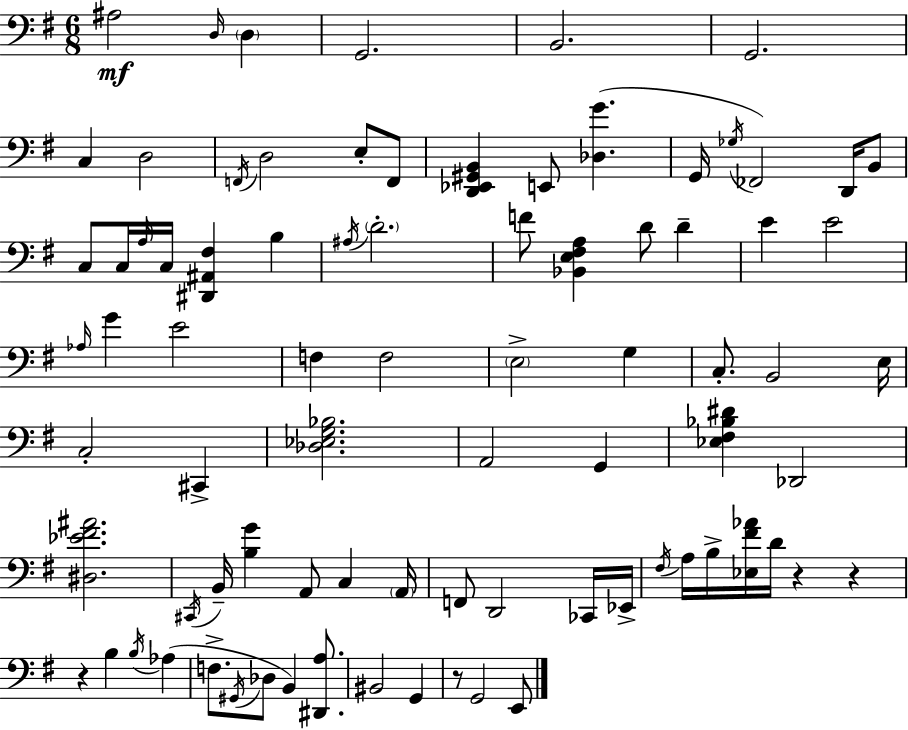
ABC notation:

X:1
T:
M:6/8
L:1/8
K:G clef=bass
!mf!^A,4 {D,/2} D,2 | G,,6 | B,,6 | G,,6 |
C,2 D,4 | {/=F,,/2} D,4 .E, =F,, | [D,,_E,,^G,,B,,]2 =E,, ([_D,=G]3 | G,,/2 {/_G,/2} _F,,4) D,,/2 B,, |
C, C,/2 {A,/2} C,/2 [^D,,^A,,F,]2 B,2 | {/^A,/2} .D6 | =F [_B,,E,^F,A,]2 D !tenuto!D2 | E2 E4 |
{_A,/2} G2 E4 | =F,2 =F,4 | !accent!E,4 G,2 | .C,3/2 B,,4 E,/2 |
.C,4 !accent!^C,,2 | [_D,_E,G,_B,]6 | A,,4 G,,2 | [_E,F,_B,^D]2 _D,,4 |
[^D,_EF^A]6 | {/^C,,/2} !tenuto!B,,/2 [B,G]2 A,, =C,2 A,,/2 | =F,, D,,4 _C,,/2 !accent!_E,,/2 | {/F,/2} A,/2 !accent!B,/2 [_E,F_A]/2 D/2 z2 z2 |
z2 B,2 {/B,/2} (_A,2 | !accent!=F,3/2 {/^G,,/2} _D, B,,2) [^D,,A,]3/2 | ^B,,4 G,,2 | z G,,4 E,, |]